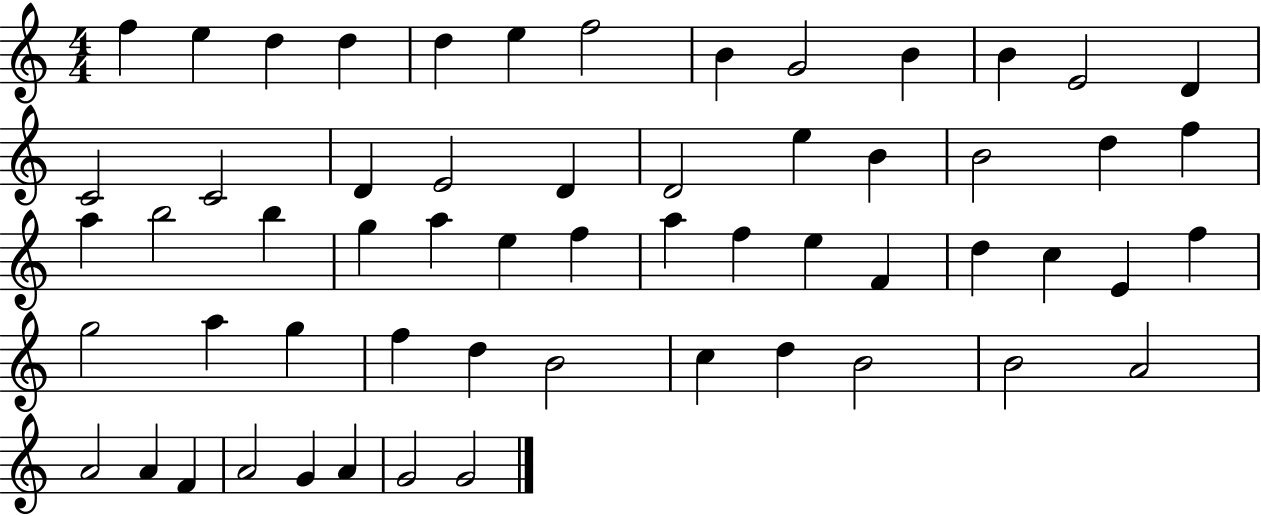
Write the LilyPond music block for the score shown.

{
  \clef treble
  \numericTimeSignature
  \time 4/4
  \key c \major
  f''4 e''4 d''4 d''4 | d''4 e''4 f''2 | b'4 g'2 b'4 | b'4 e'2 d'4 | \break c'2 c'2 | d'4 e'2 d'4 | d'2 e''4 b'4 | b'2 d''4 f''4 | \break a''4 b''2 b''4 | g''4 a''4 e''4 f''4 | a''4 f''4 e''4 f'4 | d''4 c''4 e'4 f''4 | \break g''2 a''4 g''4 | f''4 d''4 b'2 | c''4 d''4 b'2 | b'2 a'2 | \break a'2 a'4 f'4 | a'2 g'4 a'4 | g'2 g'2 | \bar "|."
}